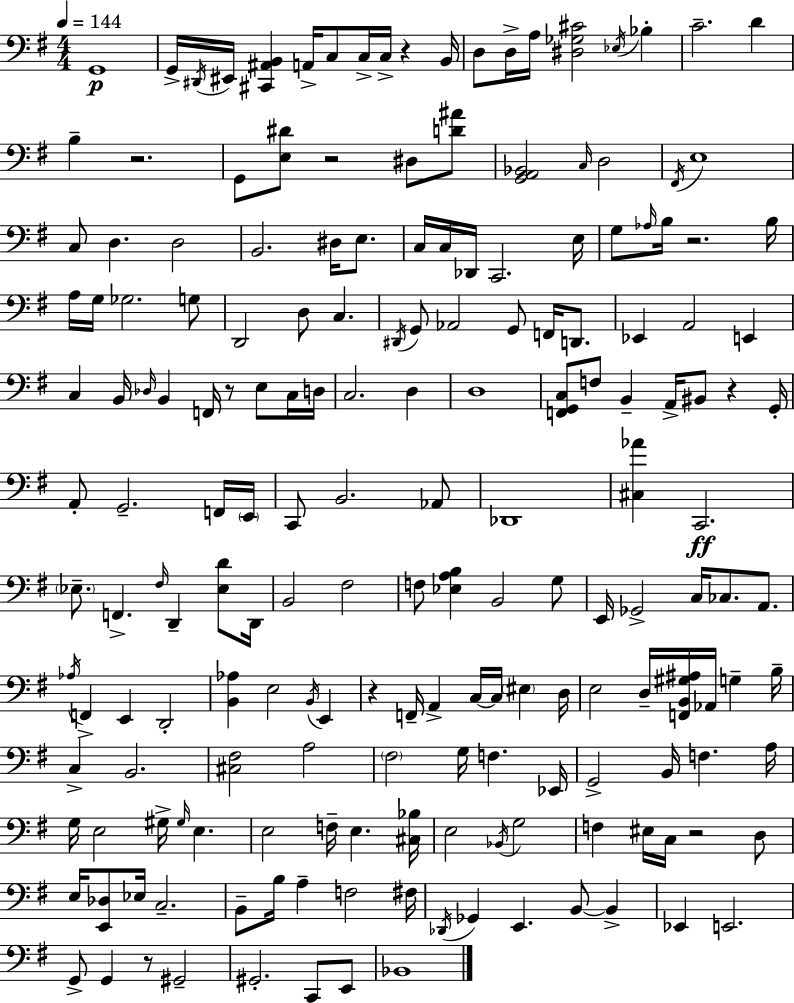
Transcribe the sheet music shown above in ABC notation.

X:1
T:
M:4/4
L:1/8
Q:1/4=144
K:Em clef=bass
!p!G,,8 | !accent!G,,/2 {/^D,,/2} ^E,,/2 [^C,,^A,,B,,]2 !accent!=A,,/2 =C, !accent!=C,/2 !accent!=C,/2 z2 B,,/2 | D, !accent!D,/2 A,/2 [^D,_G,^C]4 {/_E,/2} ._B,2 | !tenuto!C6 D2 |
!tenuto!B,2 z6 | G,, [E,^D] z4 ^D, [=D^A] | [G,,A,,_B,,]4 {C,/2} D,4 | {/F,,/2} E,8 |
C, D,3 D,4 | B,,6 ^D,/2 E,3/2 | C,/2 C,/2 _D,,/2 C,,6 E,/2 | G, {_A,/2} B,/2 z6 B,/2 |
A,/2 G,/2 _G,6 =G, | D,,4 D, C,3 | {/^D,,/2} G,, _A,,4 G,, =F,,/2 =D,,3/2 | _E,,2 A,,4 =E,,2 |
C,2 B,,/2 {_D,/2} B,,2 =F,,/2 z E, C,/2 =D,/2 | C,6 D,2 | D,8 | [=F,,G,,C,] =F, !tenuto!B,,2 !accent!A,,/2 ^B,, z2 .G,,/2 |
.A,, !tenuto!G,,6 =F,,/2 E,,/2 | C,, B,,6 _A,, | _D,,8 | [^C,_A]2 !ff!=C,,6 |
!tenuto!_E,3/2 !accent!=F,,3 {^F,/2} !tenuto!D,,2 [_E,D] D,,/2 | B,,4 F,4 | =F, [_E,A,B,]2 B,,4 G, | E,,/2 !accent!_G,,4 C,/2 _C,3/2 A,,3/2 |
{/_A,/2} !accent!=F,,2 E,,2 .D,,4 | [B,,_A,]2 E,4 {/B,,/2} E,,2 | z2 !tenuto!=F,,/2 !accent!A,,2 C,/2- C,/2 ^E,2 D,/2 | E,4 !tenuto!D,/2 [=F,,B,,^G,^A,]/2 _A,,/2 !tenuto!=G,2 !tenuto!B,/2 |
!accent!C,2 B,,6 | [^C,F,]4 A,4 | F,4 G,/2 =F,3 _E,,/2 | !accent!G,,4 B,,/2 =F,3 A,/2 |
G,/2 E,4 !accent!^G,/2 {^G,/2} E,3 | E,4 !tenuto!=F,/2 E,3 [^C,_B,]/2 | E,4 {/_B,,/2} G,4 | =F,2 ^E,/2 C,/2 z4 D, |
E,/2 [E,,_D,] _E,/2 !tenuto!C,6 | !tenuto!B,, B,/2 !tenuto!A,2 =F,4 ^F,/2 | {/_D,,/2} _G,,2 E,,3 B,,- !accent!B,,2 | _E,,2 =E,,6 |
!accent!G,, G,,2 z !tenuto!^G,,4 | .^G,,6 C,, E,, | _B,,8 |]